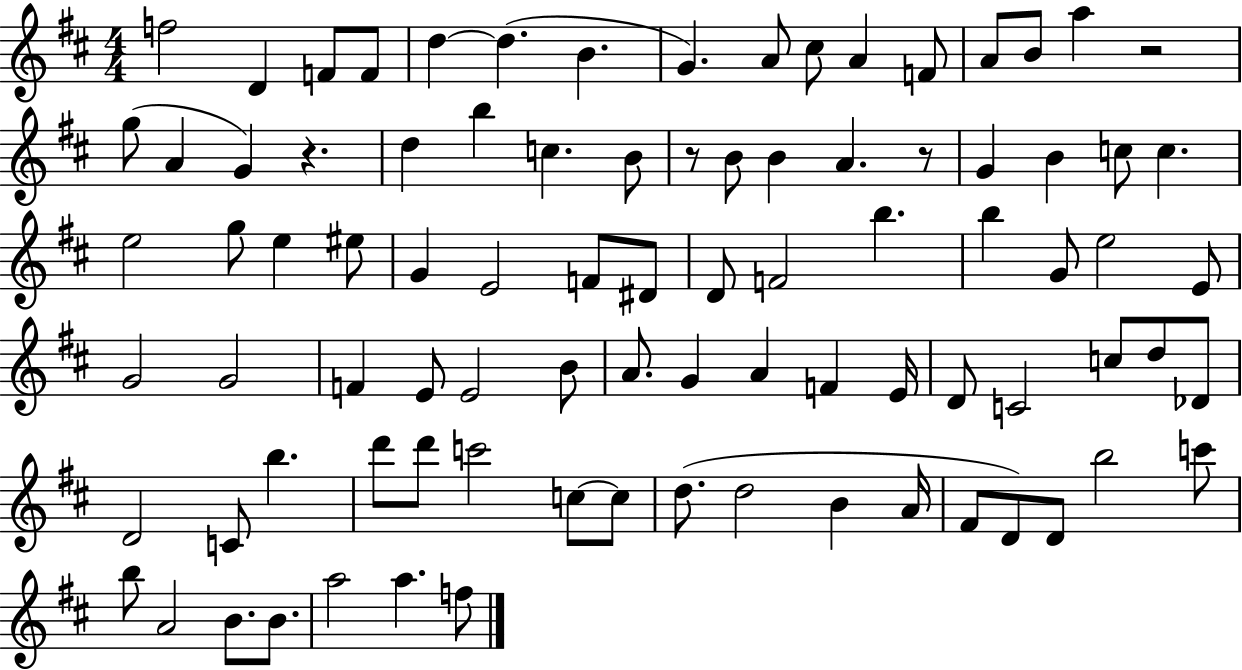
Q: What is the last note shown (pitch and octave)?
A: F5